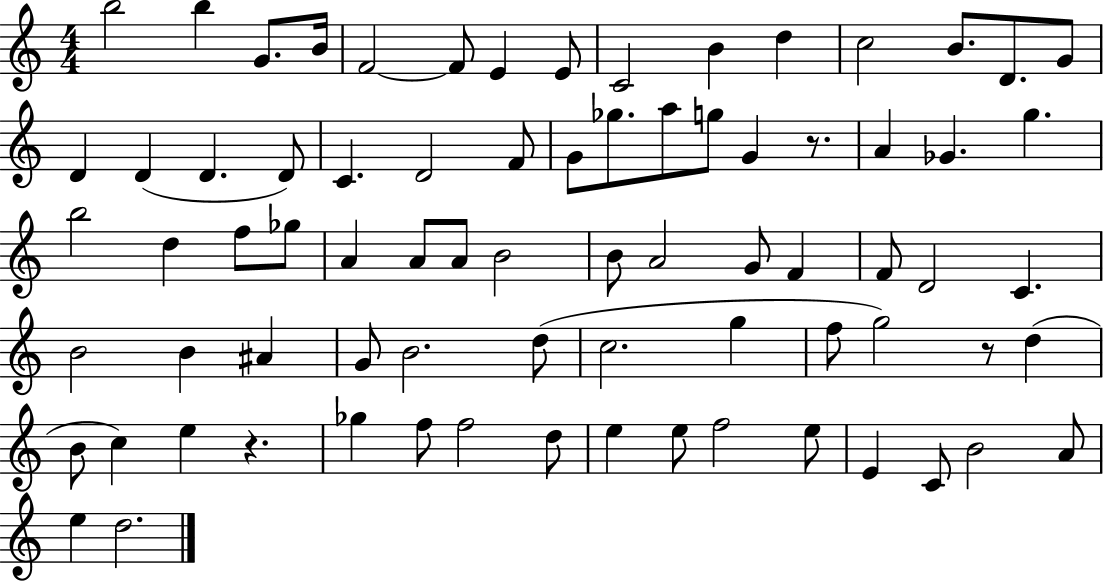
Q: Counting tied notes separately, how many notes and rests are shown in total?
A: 76